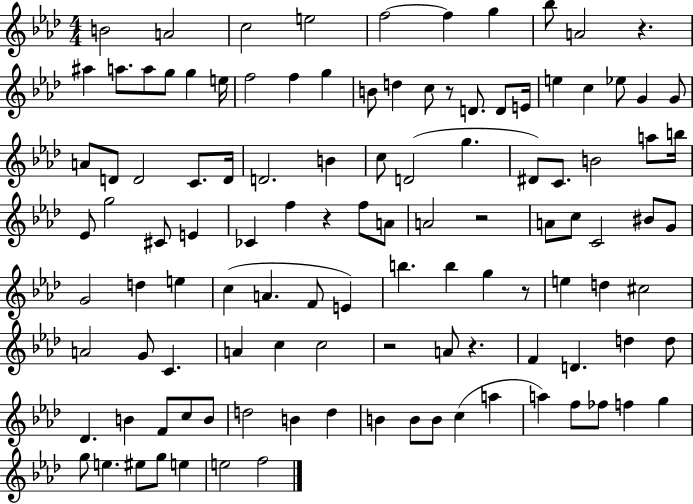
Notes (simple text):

B4/h A4/h C5/h E5/h F5/h F5/q G5/q Bb5/e A4/h R/q. A#5/q A5/e. A5/e G5/e G5/q E5/s F5/h F5/q G5/q B4/e D5/q C5/e R/e D4/e. D4/e E4/s E5/q C5/q Eb5/e G4/q G4/e A4/e D4/e D4/h C4/e. D4/s D4/h. B4/q C5/e D4/h G5/q. D#4/e C4/e. B4/h A5/e B5/s Eb4/e G5/h C#4/e E4/q Cb4/q F5/q R/q F5/e A4/e A4/h R/h A4/e C5/e C4/h B#4/e G4/e G4/h D5/q E5/q C5/q A4/q. F4/e E4/q B5/q. B5/q G5/q R/e E5/q D5/q C#5/h A4/h G4/e C4/q. A4/q C5/q C5/h R/h A4/e R/q. F4/q D4/q. D5/q D5/e Db4/q. B4/q F4/e C5/e B4/e D5/h B4/q D5/q B4/q B4/e B4/e C5/q A5/q A5/q F5/e Fb5/e F5/q G5/q G5/e E5/q. E#5/e G5/e E5/q E5/h F5/h